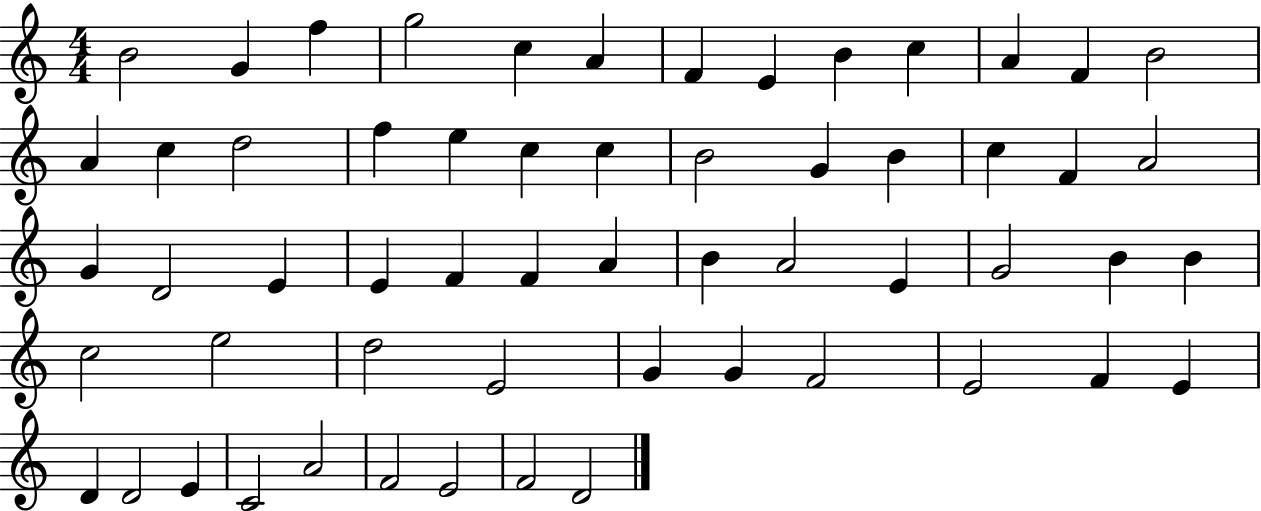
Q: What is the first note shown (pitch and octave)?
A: B4